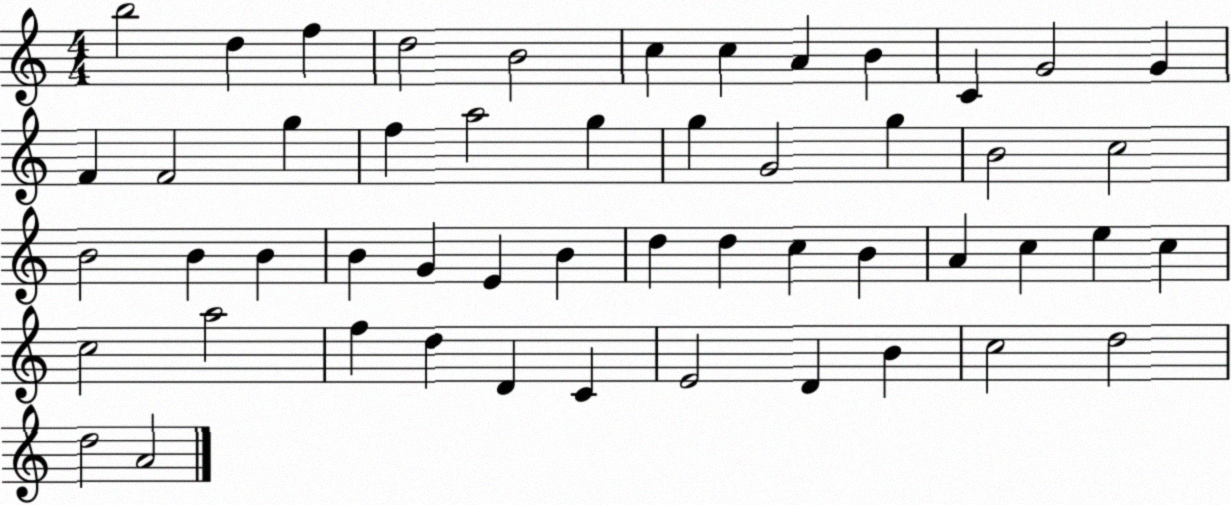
X:1
T:
M:4/4
L:1/8
K:C
b4 d2 f2 | d4 B4 | c2 c2 A2 B2 | C2 G4 G2 |
F2 F4 g2 | f2 a4 g2 | g2 G4 g2 | B4 c4 |
B4 B2 B2 | B2 G2 E2 B2 | d2 d2 c2 B2 | A2 c2 e2 c2 |
c4 a4 | f2 d2 D2 C2 | E4 D2 B2 | c4 d4 |
d4 A4 |]